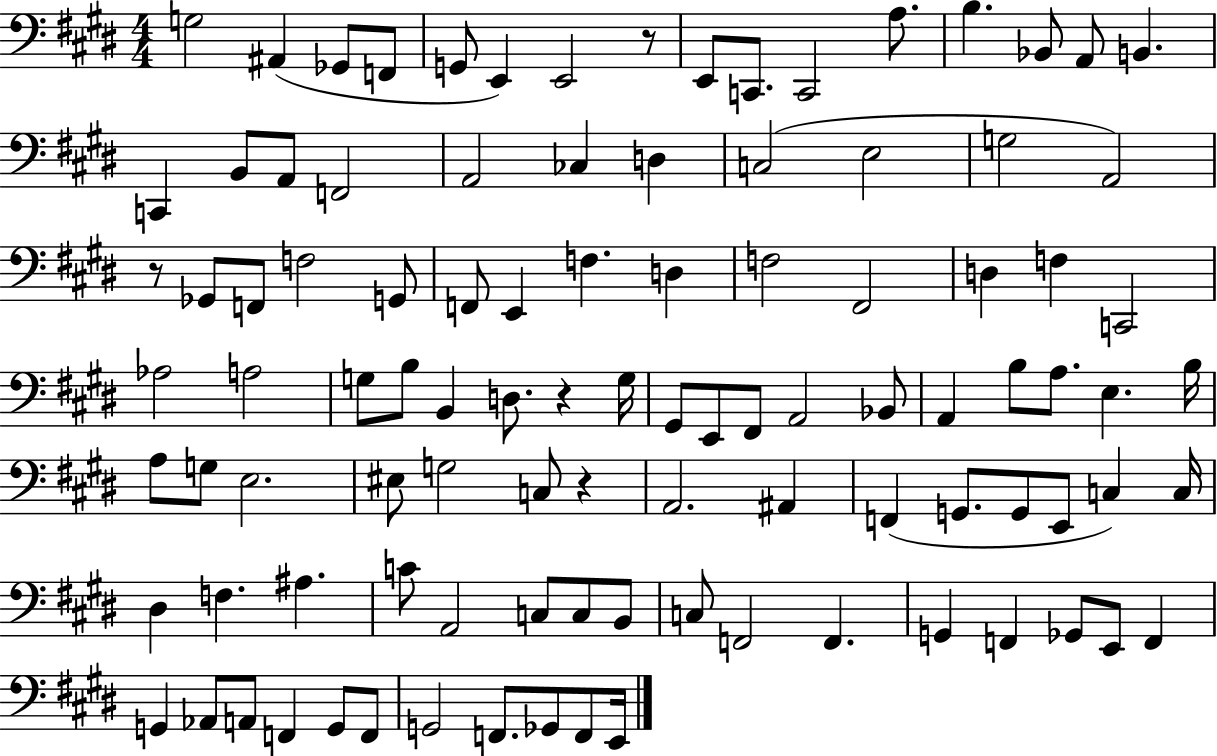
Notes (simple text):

G3/h A#2/q Gb2/e F2/e G2/e E2/q E2/h R/e E2/e C2/e. C2/h A3/e. B3/q. Bb2/e A2/e B2/q. C2/q B2/e A2/e F2/h A2/h Cb3/q D3/q C3/h E3/h G3/h A2/h R/e Gb2/e F2/e F3/h G2/e F2/e E2/q F3/q. D3/q F3/h F#2/h D3/q F3/q C2/h Ab3/h A3/h G3/e B3/e B2/q D3/e. R/q G3/s G#2/e E2/e F#2/e A2/h Bb2/e A2/q B3/e A3/e. E3/q. B3/s A3/e G3/e E3/h. E#3/e G3/h C3/e R/q A2/h. A#2/q F2/q G2/e. G2/e E2/e C3/q C3/s D#3/q F3/q. A#3/q. C4/e A2/h C3/e C3/e B2/e C3/e F2/h F2/q. G2/q F2/q Gb2/e E2/e F2/q G2/q Ab2/e A2/e F2/q G2/e F2/e G2/h F2/e. Gb2/e F2/e E2/s